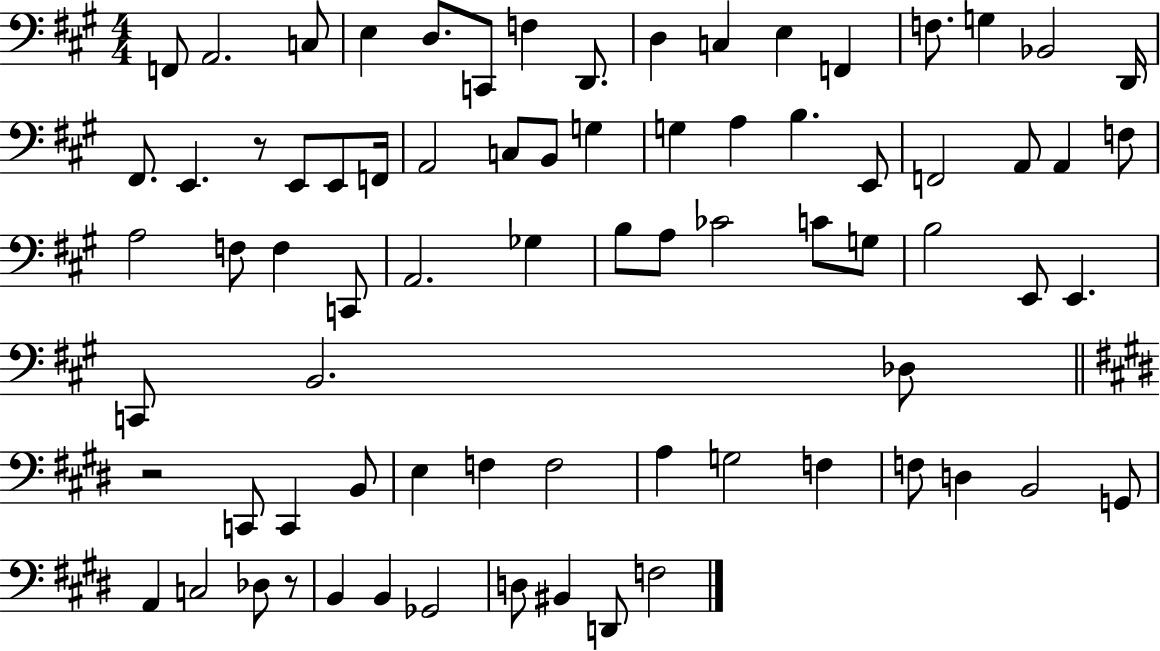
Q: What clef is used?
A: bass